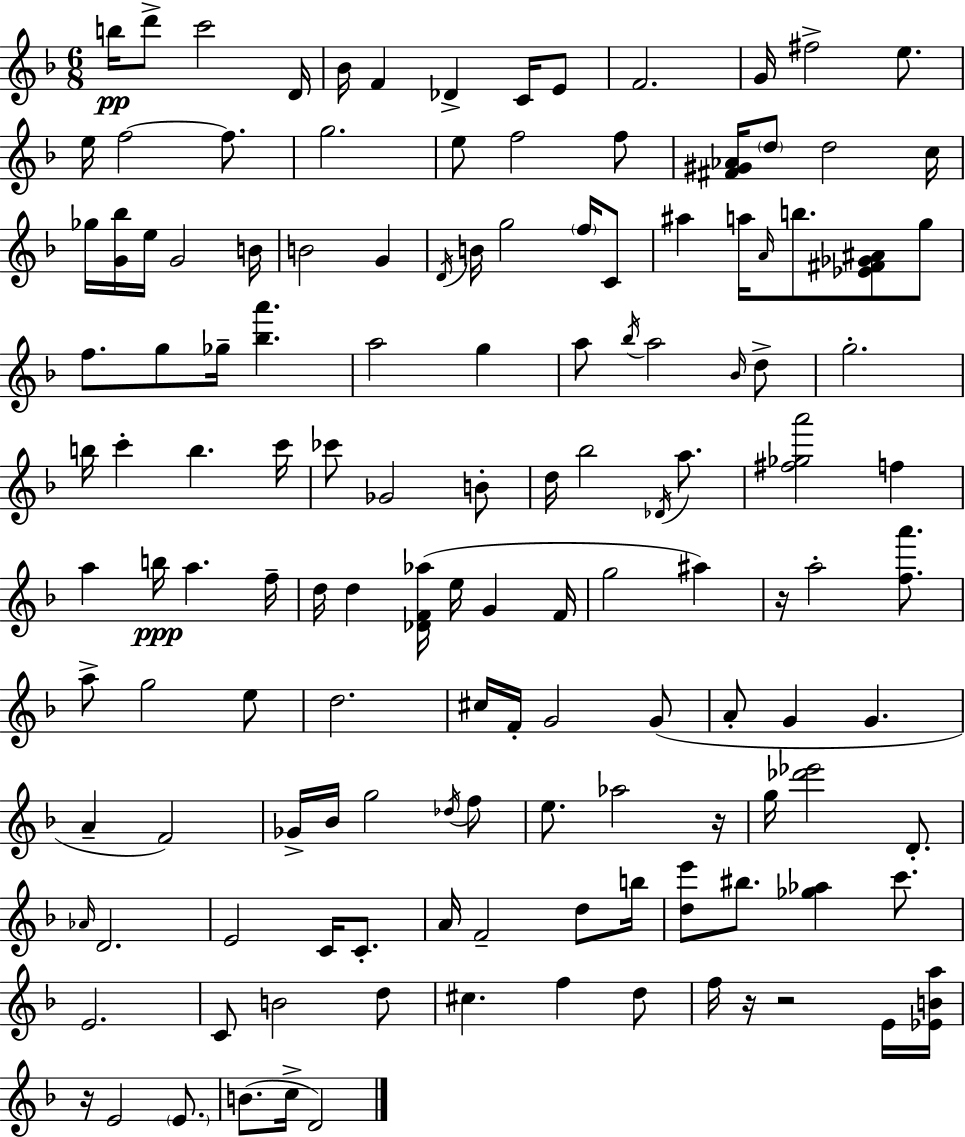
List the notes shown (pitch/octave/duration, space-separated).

B5/s D6/e C6/h D4/s Bb4/s F4/q Db4/q C4/s E4/e F4/h. G4/s F#5/h E5/e. E5/s F5/h F5/e. G5/h. E5/e F5/h F5/e [F#4,G#4,Ab4]/s D5/e D5/h C5/s Gb5/s [G4,Bb5]/s E5/s G4/h B4/s B4/h G4/q {D4/s} B4/s G5/h F5/s C4/e A#5/q A5/s {A4/s} B5/e. [Eb4,F#4,Gb4,A#4]/e G5/e F5/e. G5/e Gb5/s [Bb5,A6]/q. A5/h G5/q A5/e {Bb5/s} A5/h {Bb4/s} D5/e G5/h. B5/s C6/q B5/q. C6/s Cb6/e Gb4/h B4/e D5/s Bb5/h {Db4/s} A5/e. [F#5,Gb5,A6]/h F5/q A5/q B5/s A5/q. F5/s D5/s D5/q [Db4,F4,Ab5]/s E5/s G4/q F4/s G5/h A#5/q R/s A5/h [F5,A6]/e. A5/e G5/h E5/e D5/h. C#5/s F4/s G4/h G4/e A4/e G4/q G4/q. A4/q F4/h Gb4/s Bb4/s G5/h {Db5/s} F5/e E5/e. Ab5/h R/s G5/s [Db6,Eb6]/h D4/e. {Ab4/s} D4/h. E4/h C4/s C4/e. A4/s F4/h D5/e B5/s [D5,E6]/e B#5/e. [Gb5,Ab5]/q C6/e. E4/h. C4/e B4/h D5/e C#5/q. F5/q D5/e F5/s R/s R/h E4/s [Eb4,B4,A5]/s R/s E4/h E4/e. B4/e. C5/s D4/h